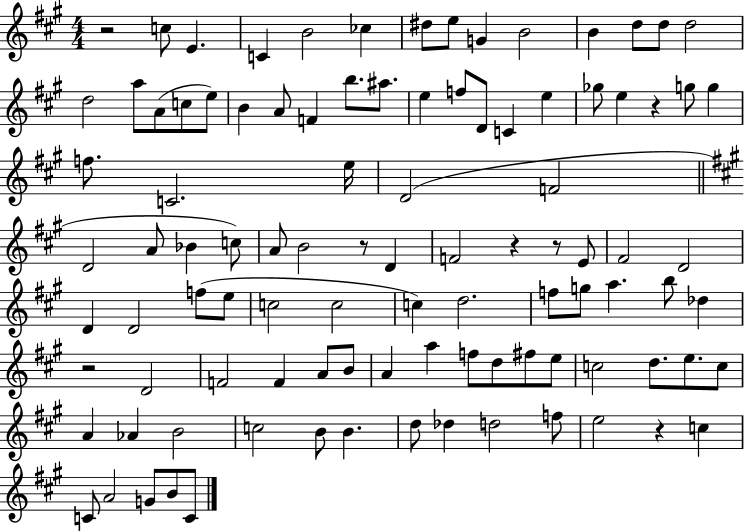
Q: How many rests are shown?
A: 7